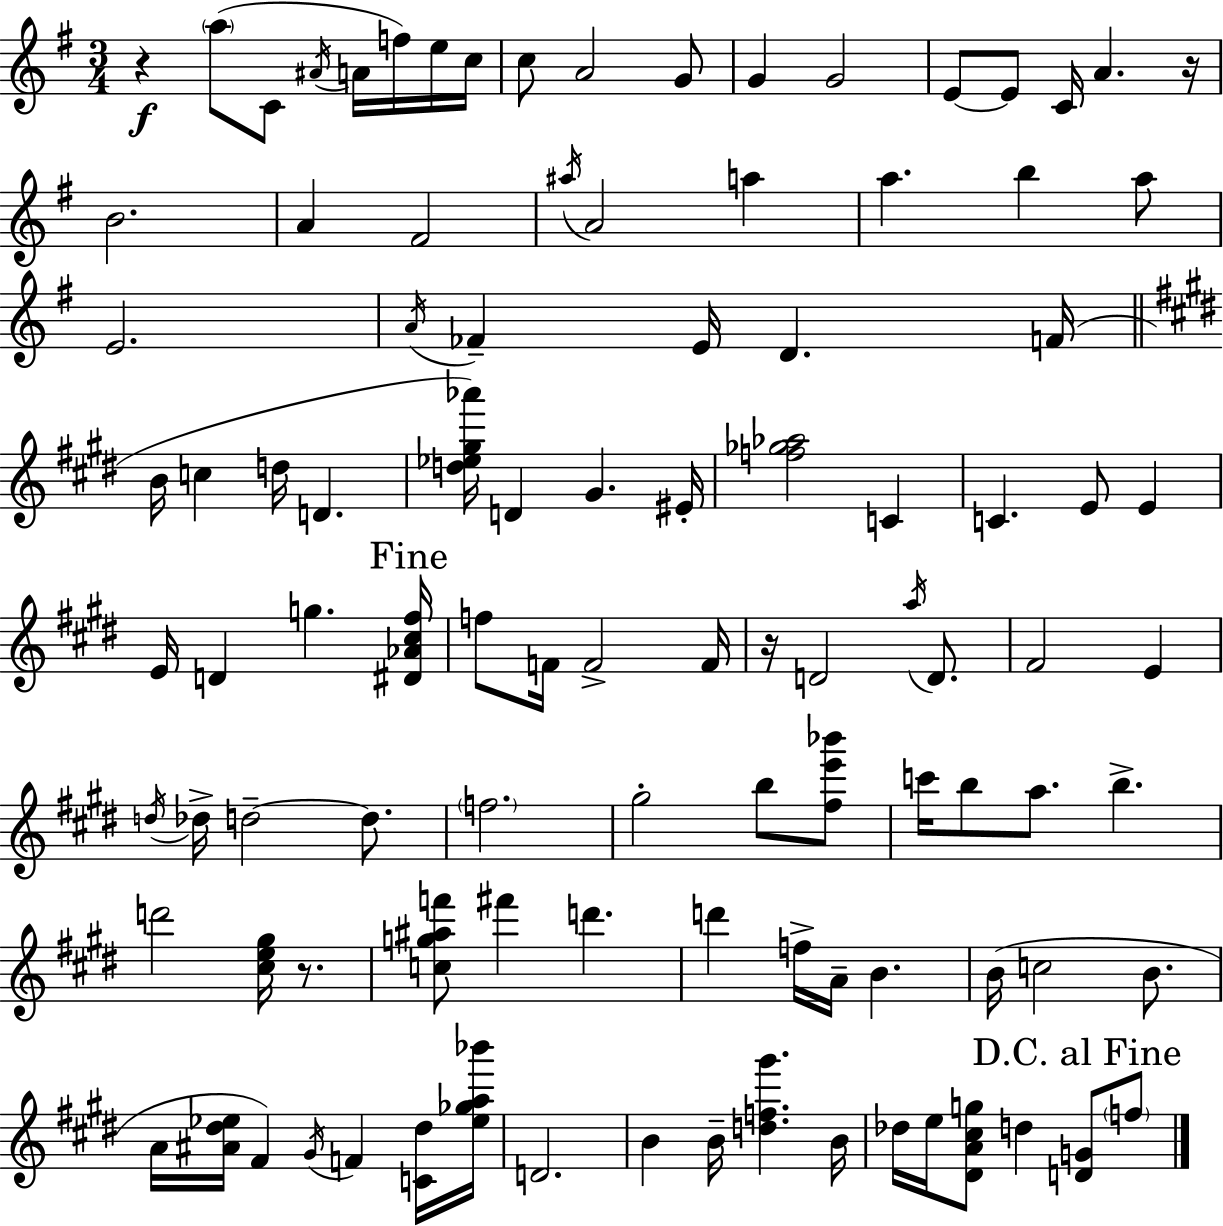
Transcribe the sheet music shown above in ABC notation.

X:1
T:
M:3/4
L:1/8
K:G
!f!z2 (a C {/^A/2} =A/2 =f/2) e/2 c/2 | c A4 G | G2 G4 | E- E C/2 A3 z/2 |
B6 | A2 F4 | {/^a/2} =A4 =a2 | a3 b2 a |
E6 | {/A/2} !tenuto!_F2 E/2 D3 (=F/2 ||
K:E
B/2 =c2 =d/2 =D3 | [=d_eg_a']/2) =D2 G3 .^E/2 | [=f_g_a]4 =C2 | =C3 E E2 |
E/2 =D2 =g3 [^D_Acf]/2 "^Fine"| =f =F/2 !accent!=F4 =F/2 | z/2 =D4 {/a/2} =D3/2 | F4 E2 |
{/=d/2} !accent!_d/2 !tenuto!=d4- =d3/2 | =f6 | .g4 b [fe'_b'] | =c'/2 b a3/2 !accent!b3 |
=d'4 [ceg]/2 z3/2 | [=c=g^a=f'] ^f'2 =d'3 | =d'2 !accent!=f/2 !tenuto!A/2 B3 | (B/2 =c4 B3/2 |
A/2 [^Ad_e]/2 F2) {/G/2} =F2 [=Cd]/2 [_e_g=a_b']/2 | =D6 | B2 !tenuto!B/2 [=d=fg']3 B/2 | _d/2 e/2 [^DAc=g] =d2 [=D=G] =f "^D.C. al Fine"|]